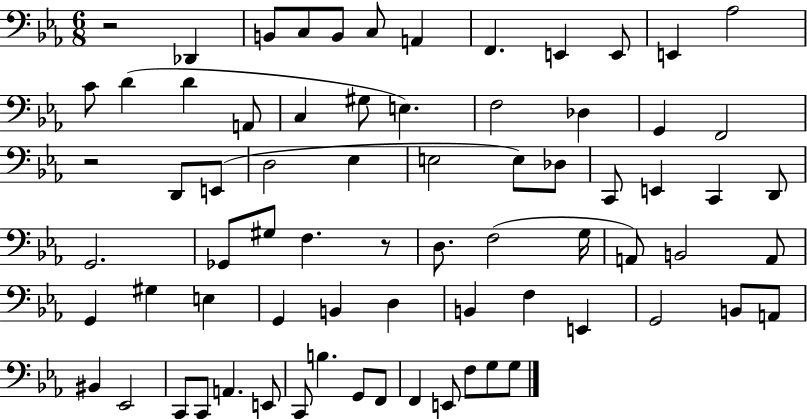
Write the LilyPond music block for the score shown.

{
  \clef bass
  \numericTimeSignature
  \time 6/8
  \key ees \major
  r2 des,4 | b,8 c8 b,8 c8 a,4 | f,4. e,4 e,8 | e,4 aes2 | \break c'8 d'4( d'4 a,8 | c4 gis8 e4.) | f2 des4 | g,4 f,2 | \break r2 d,8 e,8( | d2 ees4 | e2 e8) des8 | c,8 e,4 c,4 d,8 | \break g,2. | ges,8 gis8 f4. r8 | d8. f2( g16 | a,8) b,2 a,8 | \break g,4 gis4 e4 | g,4 b,4 d4 | b,4 f4 e,4 | g,2 b,8 a,8 | \break bis,4 ees,2 | c,8 c,8 a,4. e,8 | c,8 b4. g,8 f,8 | f,4 e,8 f8 g8 g8 | \break \bar "|."
}